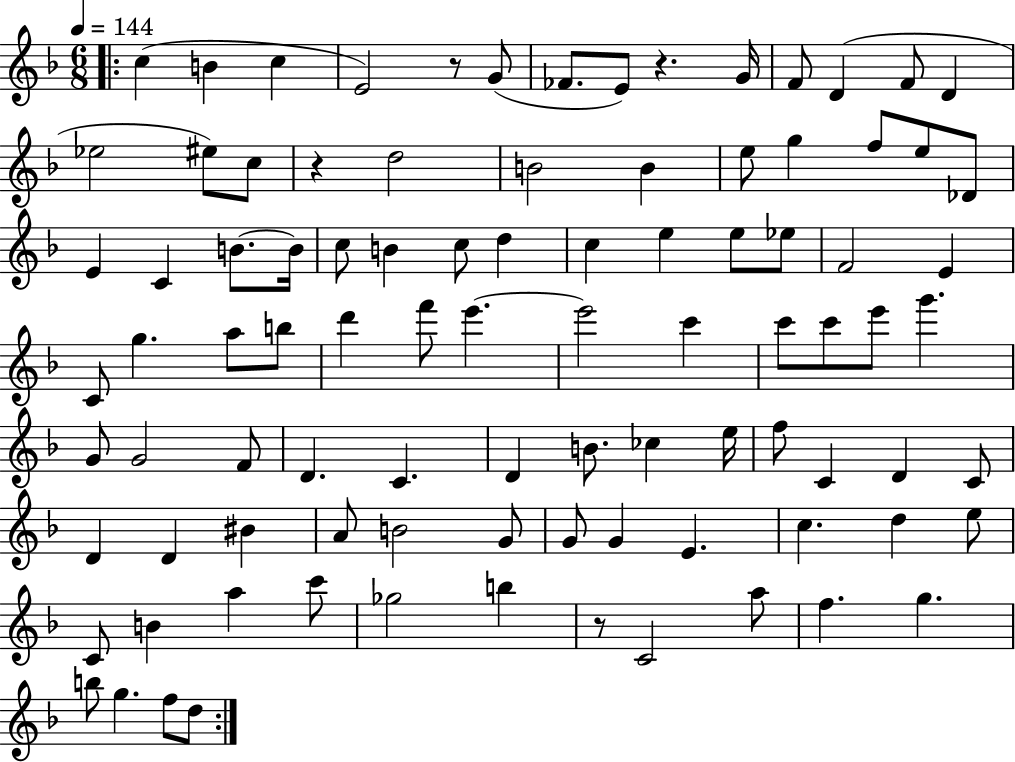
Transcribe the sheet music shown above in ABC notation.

X:1
T:
M:6/8
L:1/8
Q:1/4=144
K:F
|: (c2 =B2 c2 | E4) z (G | _F3/2 E) z3 G/2 | F (D2 F D2 |
_e4 ^e) c | z2 d4 | =B4 =B2 | e g2 f e _D |
E2 C2 =B3/2- =B/2 | c =B2 c d2 | c2 e2 e _e | F4 E2 |
C g3 a =b | d'2 f' e'3- | e'4 c'2 | c' c' e' g'3 |
G G4 F | D3 C3 | D2 =B3/2 _c2 e/2 | f C2 D2 C |
D2 D2 ^B2 | A =B4 G | G G2 E3 | c3 d2 e |
C =B2 a2 c' | _g4 =b2 | z C4 a | f3 g3 |
=b g3 f d :|